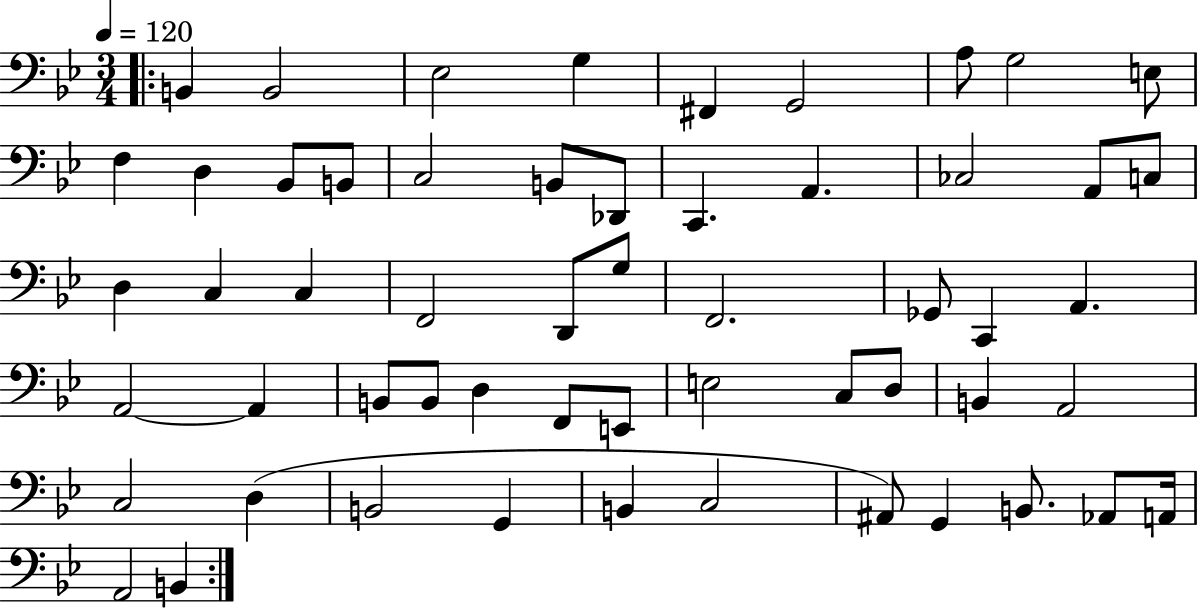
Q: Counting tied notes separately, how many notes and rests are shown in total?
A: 56